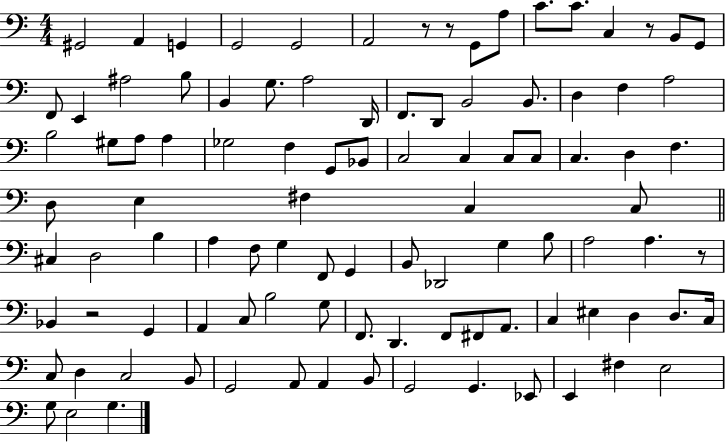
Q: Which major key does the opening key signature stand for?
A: C major